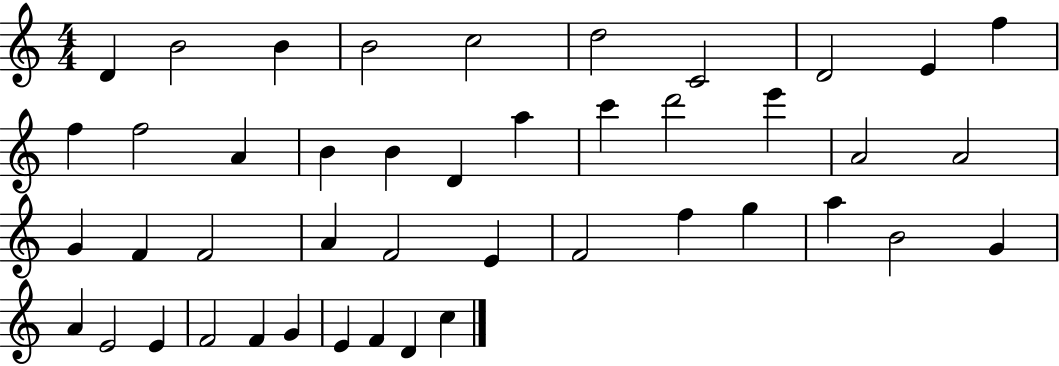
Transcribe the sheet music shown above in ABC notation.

X:1
T:
M:4/4
L:1/8
K:C
D2 B4 B2 | B4 c4 | d4 C4 | D4 E2 f2 |
f2 f4 A2 | B2 B2 D2 a2 | c'2 d'4 e'2 | A4 A4 |
G2 F2 F4 | A2 F4 E2 | F4 f2 g2 | a2 B4 G2 |
A2 E4 E2 | F4 F2 G2 | E2 F2 D2 c2 |]